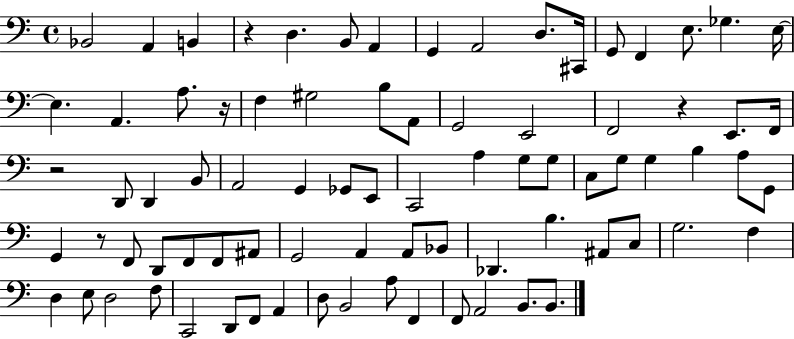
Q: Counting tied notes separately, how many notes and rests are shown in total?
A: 81